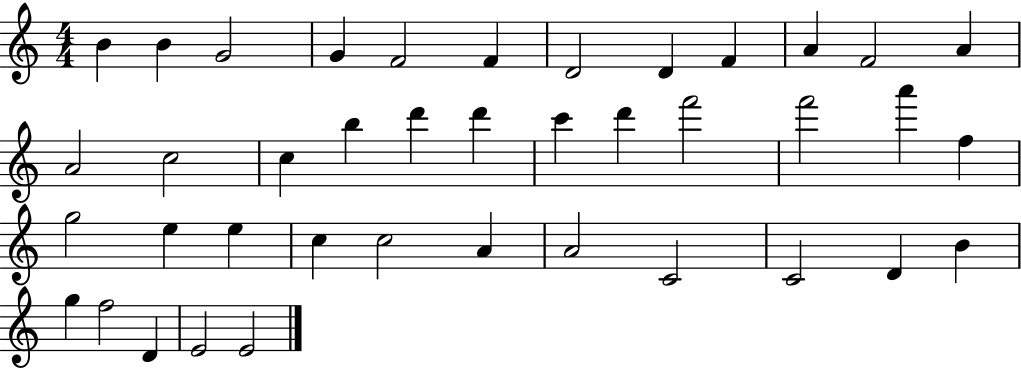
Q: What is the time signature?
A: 4/4